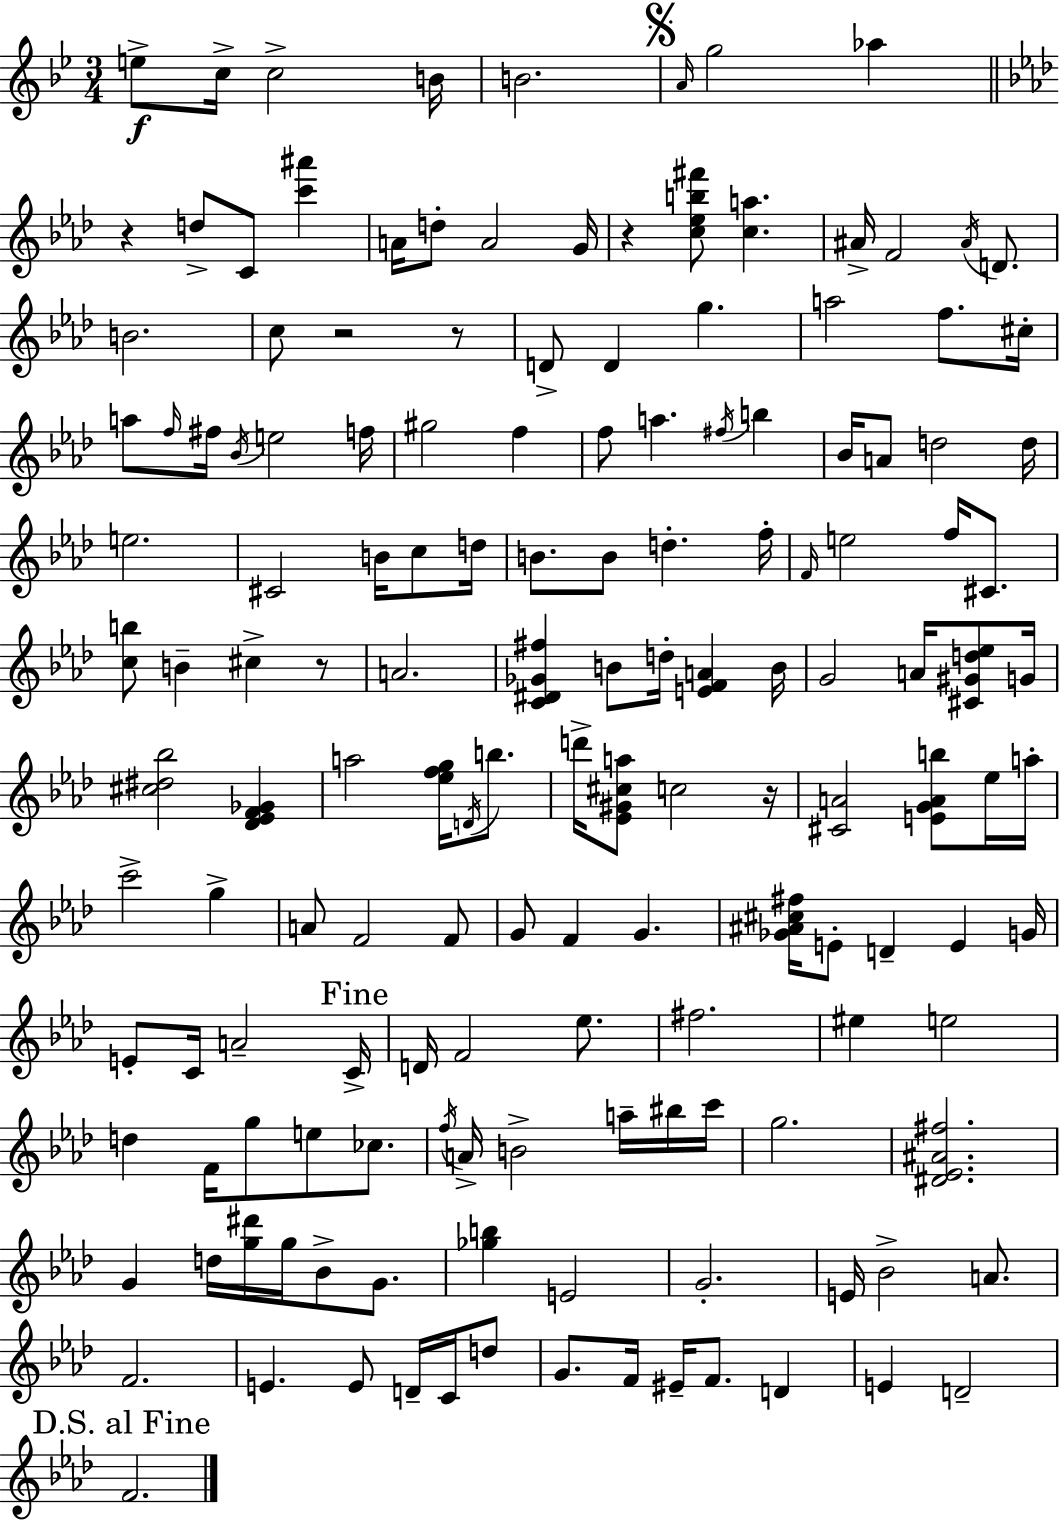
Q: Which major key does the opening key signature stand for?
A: Bb major